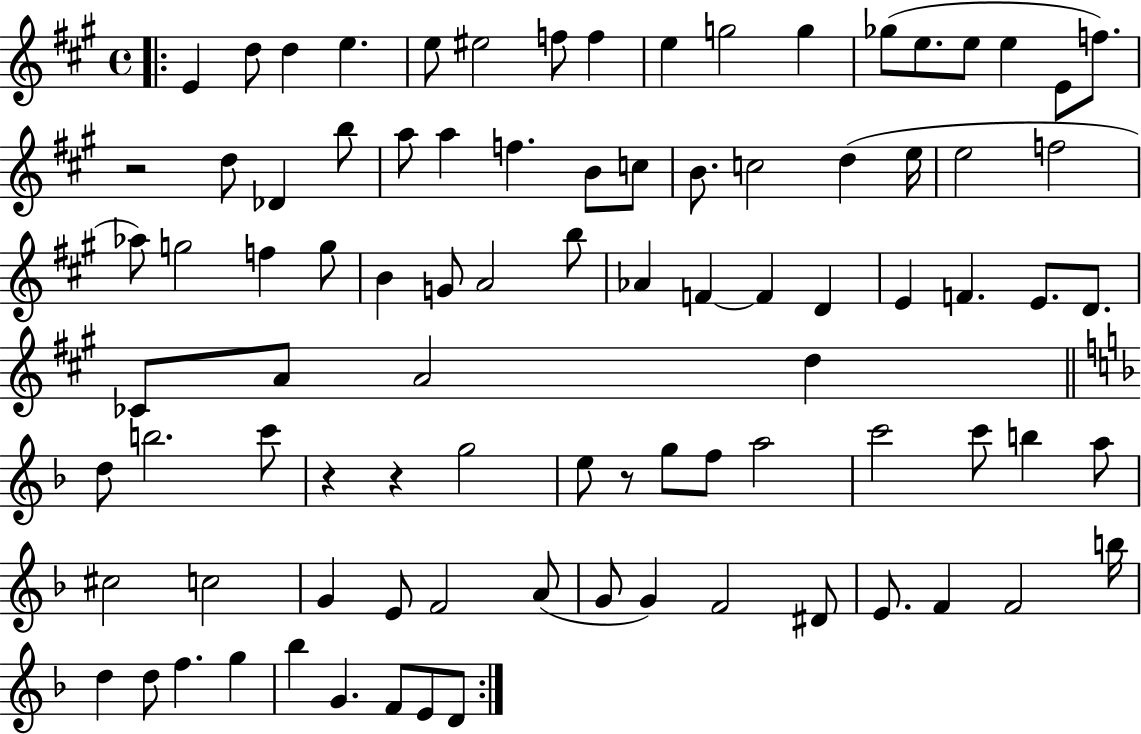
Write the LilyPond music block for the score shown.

{
  \clef treble
  \time 4/4
  \defaultTimeSignature
  \key a \major
  \repeat volta 2 { \bar ".|:" e'4 d''8 d''4 e''4. | e''8 eis''2 f''8 f''4 | e''4 g''2 g''4 | ges''8( e''8. e''8 e''4 e'8 f''8.) | \break r2 d''8 des'4 b''8 | a''8 a''4 f''4. b'8 c''8 | b'8. c''2 d''4( e''16 | e''2 f''2 | \break aes''8) g''2 f''4 g''8 | b'4 g'8 a'2 b''8 | aes'4 f'4~ f'4 d'4 | e'4 f'4. e'8. d'8. | \break ces'8 a'8 a'2 d''4 | \bar "||" \break \key d \minor d''8 b''2. c'''8 | r4 r4 g''2 | e''8 r8 g''8 f''8 a''2 | c'''2 c'''8 b''4 a''8 | \break cis''2 c''2 | g'4 e'8 f'2 a'8( | g'8 g'4) f'2 dis'8 | e'8. f'4 f'2 b''16 | \break d''4 d''8 f''4. g''4 | bes''4 g'4. f'8 e'8 d'8 | }
}